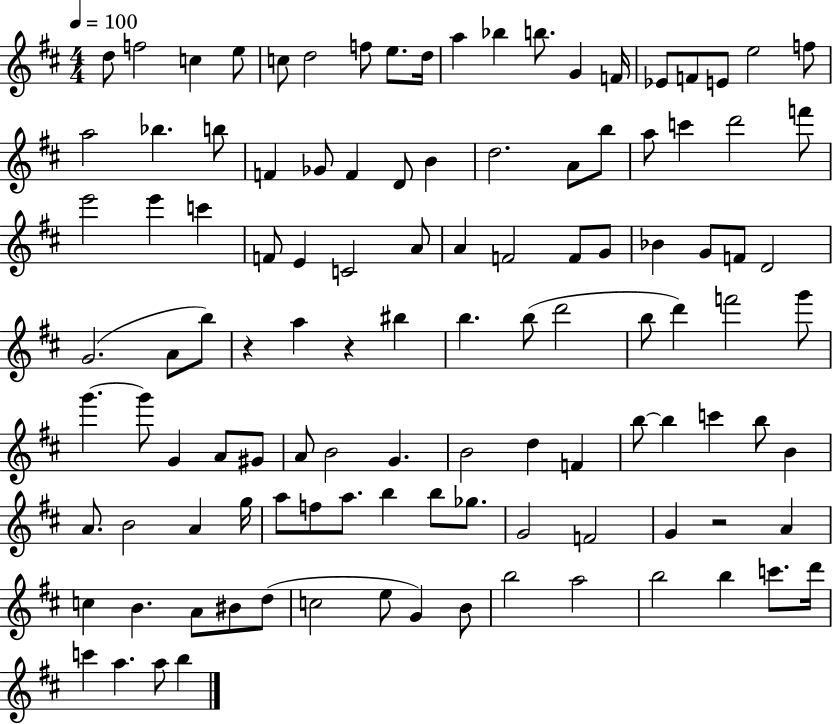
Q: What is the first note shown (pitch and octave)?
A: D5